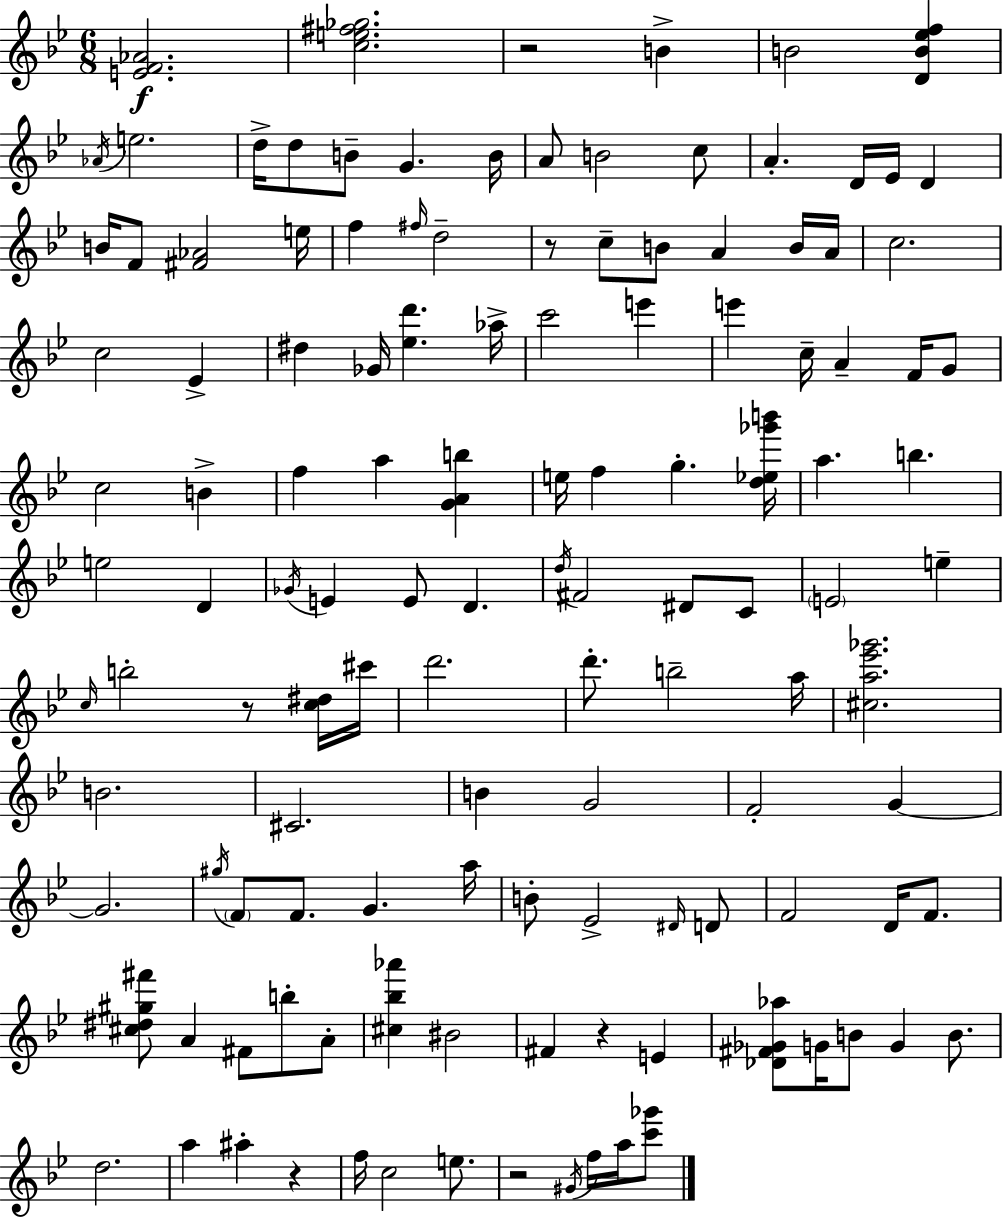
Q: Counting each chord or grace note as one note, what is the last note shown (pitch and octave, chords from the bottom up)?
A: [C6,Gb6]